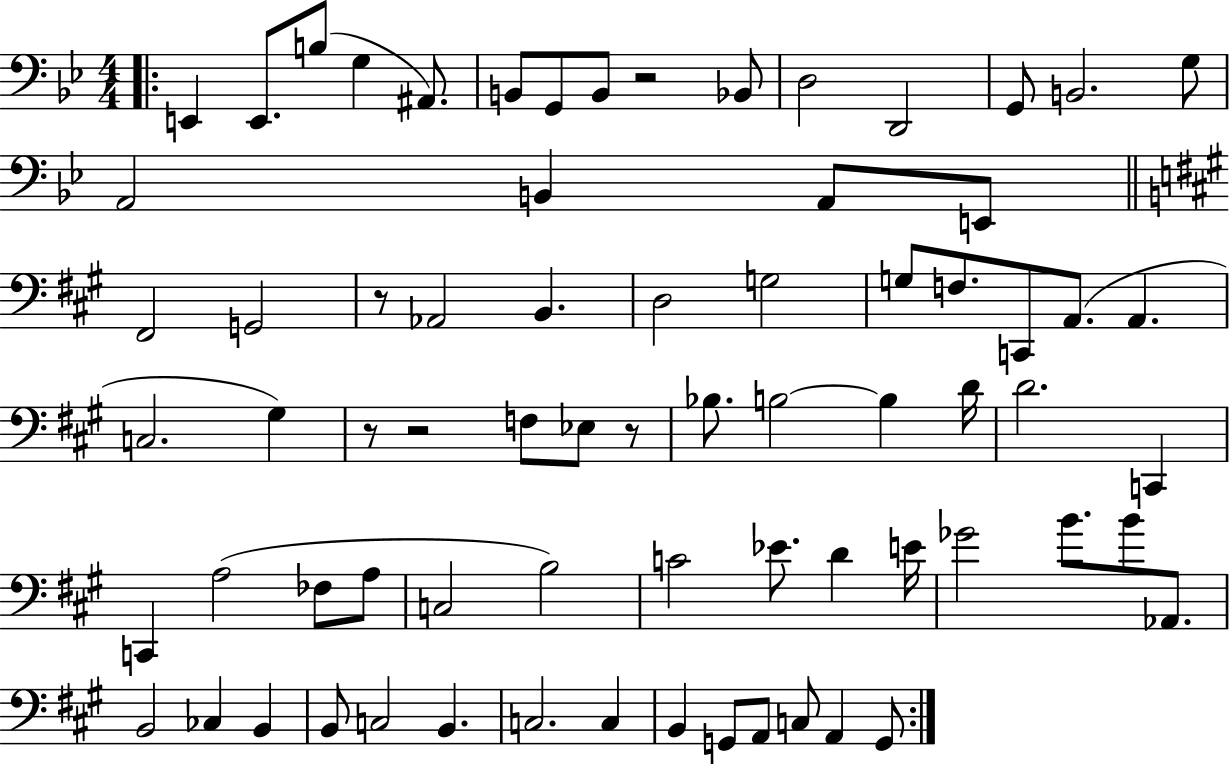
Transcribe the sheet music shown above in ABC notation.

X:1
T:
M:4/4
L:1/8
K:Bb clef=bass
|: =E,,2 =E,,3/2 (=B, G,2 ^A,,3/2) | =B,, G,, =B,, z4 _B,, | D,4 D,,4 | G,, =B,,6 G, |
A,,4 =B,,2 A,, =E,, ||
K:A clef=bass
F,,4 =G,,4 | z _A,,4 B,,3 | D,4 =G,4 | =G, =F,3/2 =C,, (A,,3/2 A,,3 |
=C,6 G,2) | z z4 =F, _E, z | _B,3/2 =B,4- =B,2 D/2 | D6 =C,,2 |
=C,,2 (A,4 _F, A, | =C,4 B,4) | =C4 _E3/2 D2 =E/2 | _G4 B3/2 B _A,,3/2 |
B,,4 _C,2 B,,2 | B,, =C,4 B,,3 | =C,6 =C,2 | B,,2 =G,, A,, =C, A,,2 =G,, :|